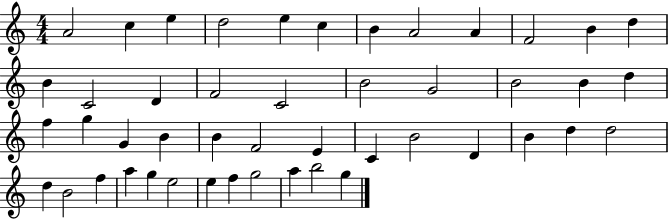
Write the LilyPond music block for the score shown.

{
  \clef treble
  \numericTimeSignature
  \time 4/4
  \key c \major
  a'2 c''4 e''4 | d''2 e''4 c''4 | b'4 a'2 a'4 | f'2 b'4 d''4 | \break b'4 c'2 d'4 | f'2 c'2 | b'2 g'2 | b'2 b'4 d''4 | \break f''4 g''4 g'4 b'4 | b'4 f'2 e'4 | c'4 b'2 d'4 | b'4 d''4 d''2 | \break d''4 b'2 f''4 | a''4 g''4 e''2 | e''4 f''4 g''2 | a''4 b''2 g''4 | \break \bar "|."
}